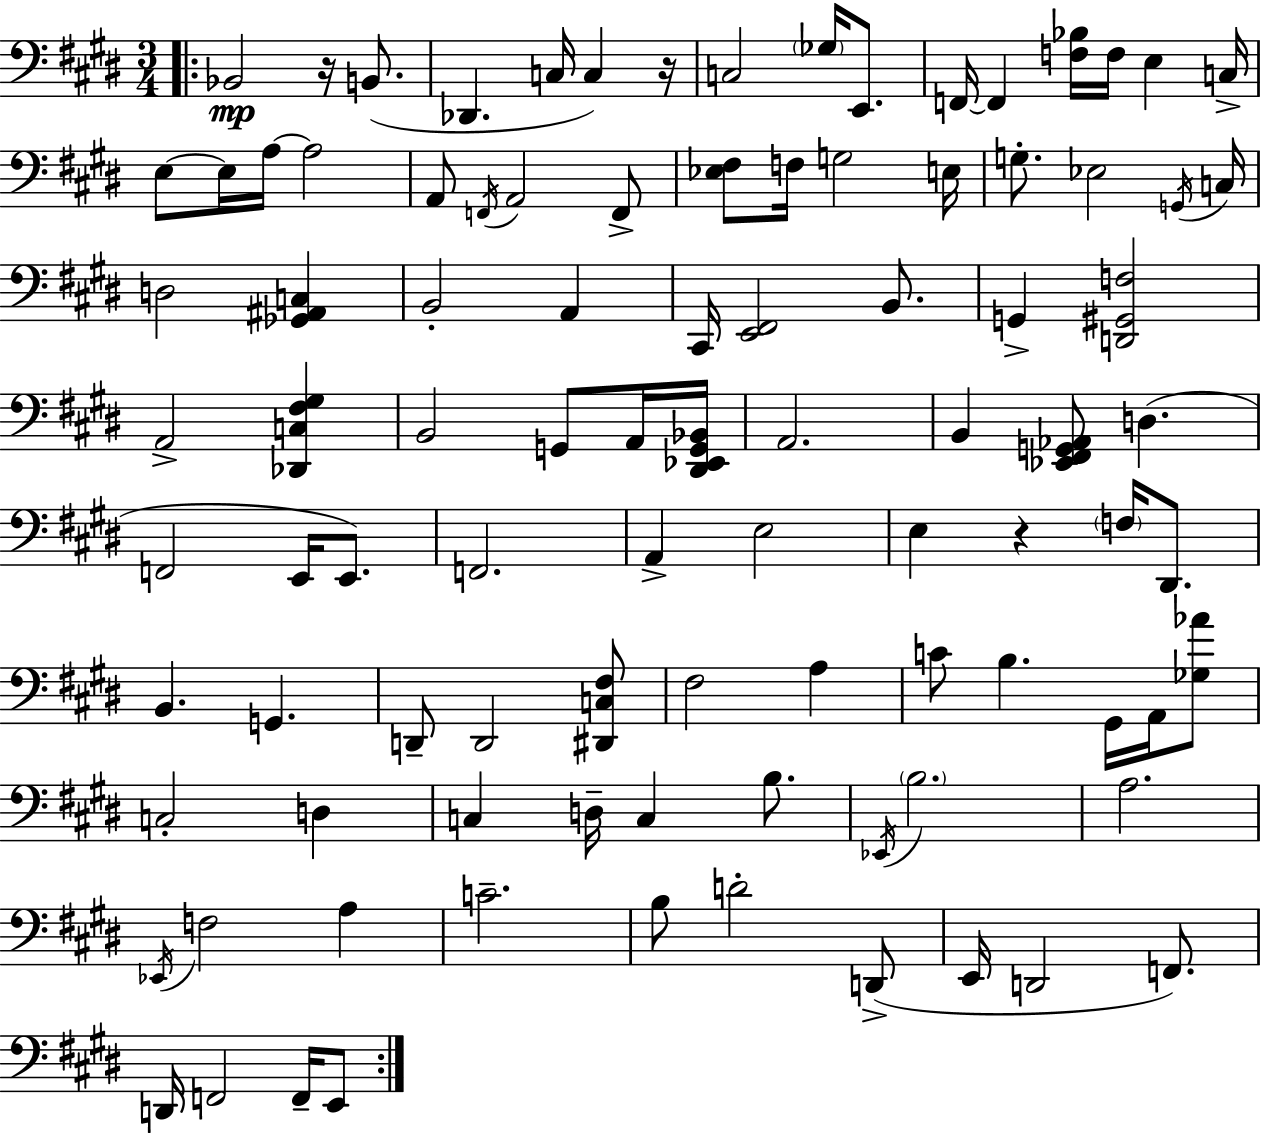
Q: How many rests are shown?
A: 3